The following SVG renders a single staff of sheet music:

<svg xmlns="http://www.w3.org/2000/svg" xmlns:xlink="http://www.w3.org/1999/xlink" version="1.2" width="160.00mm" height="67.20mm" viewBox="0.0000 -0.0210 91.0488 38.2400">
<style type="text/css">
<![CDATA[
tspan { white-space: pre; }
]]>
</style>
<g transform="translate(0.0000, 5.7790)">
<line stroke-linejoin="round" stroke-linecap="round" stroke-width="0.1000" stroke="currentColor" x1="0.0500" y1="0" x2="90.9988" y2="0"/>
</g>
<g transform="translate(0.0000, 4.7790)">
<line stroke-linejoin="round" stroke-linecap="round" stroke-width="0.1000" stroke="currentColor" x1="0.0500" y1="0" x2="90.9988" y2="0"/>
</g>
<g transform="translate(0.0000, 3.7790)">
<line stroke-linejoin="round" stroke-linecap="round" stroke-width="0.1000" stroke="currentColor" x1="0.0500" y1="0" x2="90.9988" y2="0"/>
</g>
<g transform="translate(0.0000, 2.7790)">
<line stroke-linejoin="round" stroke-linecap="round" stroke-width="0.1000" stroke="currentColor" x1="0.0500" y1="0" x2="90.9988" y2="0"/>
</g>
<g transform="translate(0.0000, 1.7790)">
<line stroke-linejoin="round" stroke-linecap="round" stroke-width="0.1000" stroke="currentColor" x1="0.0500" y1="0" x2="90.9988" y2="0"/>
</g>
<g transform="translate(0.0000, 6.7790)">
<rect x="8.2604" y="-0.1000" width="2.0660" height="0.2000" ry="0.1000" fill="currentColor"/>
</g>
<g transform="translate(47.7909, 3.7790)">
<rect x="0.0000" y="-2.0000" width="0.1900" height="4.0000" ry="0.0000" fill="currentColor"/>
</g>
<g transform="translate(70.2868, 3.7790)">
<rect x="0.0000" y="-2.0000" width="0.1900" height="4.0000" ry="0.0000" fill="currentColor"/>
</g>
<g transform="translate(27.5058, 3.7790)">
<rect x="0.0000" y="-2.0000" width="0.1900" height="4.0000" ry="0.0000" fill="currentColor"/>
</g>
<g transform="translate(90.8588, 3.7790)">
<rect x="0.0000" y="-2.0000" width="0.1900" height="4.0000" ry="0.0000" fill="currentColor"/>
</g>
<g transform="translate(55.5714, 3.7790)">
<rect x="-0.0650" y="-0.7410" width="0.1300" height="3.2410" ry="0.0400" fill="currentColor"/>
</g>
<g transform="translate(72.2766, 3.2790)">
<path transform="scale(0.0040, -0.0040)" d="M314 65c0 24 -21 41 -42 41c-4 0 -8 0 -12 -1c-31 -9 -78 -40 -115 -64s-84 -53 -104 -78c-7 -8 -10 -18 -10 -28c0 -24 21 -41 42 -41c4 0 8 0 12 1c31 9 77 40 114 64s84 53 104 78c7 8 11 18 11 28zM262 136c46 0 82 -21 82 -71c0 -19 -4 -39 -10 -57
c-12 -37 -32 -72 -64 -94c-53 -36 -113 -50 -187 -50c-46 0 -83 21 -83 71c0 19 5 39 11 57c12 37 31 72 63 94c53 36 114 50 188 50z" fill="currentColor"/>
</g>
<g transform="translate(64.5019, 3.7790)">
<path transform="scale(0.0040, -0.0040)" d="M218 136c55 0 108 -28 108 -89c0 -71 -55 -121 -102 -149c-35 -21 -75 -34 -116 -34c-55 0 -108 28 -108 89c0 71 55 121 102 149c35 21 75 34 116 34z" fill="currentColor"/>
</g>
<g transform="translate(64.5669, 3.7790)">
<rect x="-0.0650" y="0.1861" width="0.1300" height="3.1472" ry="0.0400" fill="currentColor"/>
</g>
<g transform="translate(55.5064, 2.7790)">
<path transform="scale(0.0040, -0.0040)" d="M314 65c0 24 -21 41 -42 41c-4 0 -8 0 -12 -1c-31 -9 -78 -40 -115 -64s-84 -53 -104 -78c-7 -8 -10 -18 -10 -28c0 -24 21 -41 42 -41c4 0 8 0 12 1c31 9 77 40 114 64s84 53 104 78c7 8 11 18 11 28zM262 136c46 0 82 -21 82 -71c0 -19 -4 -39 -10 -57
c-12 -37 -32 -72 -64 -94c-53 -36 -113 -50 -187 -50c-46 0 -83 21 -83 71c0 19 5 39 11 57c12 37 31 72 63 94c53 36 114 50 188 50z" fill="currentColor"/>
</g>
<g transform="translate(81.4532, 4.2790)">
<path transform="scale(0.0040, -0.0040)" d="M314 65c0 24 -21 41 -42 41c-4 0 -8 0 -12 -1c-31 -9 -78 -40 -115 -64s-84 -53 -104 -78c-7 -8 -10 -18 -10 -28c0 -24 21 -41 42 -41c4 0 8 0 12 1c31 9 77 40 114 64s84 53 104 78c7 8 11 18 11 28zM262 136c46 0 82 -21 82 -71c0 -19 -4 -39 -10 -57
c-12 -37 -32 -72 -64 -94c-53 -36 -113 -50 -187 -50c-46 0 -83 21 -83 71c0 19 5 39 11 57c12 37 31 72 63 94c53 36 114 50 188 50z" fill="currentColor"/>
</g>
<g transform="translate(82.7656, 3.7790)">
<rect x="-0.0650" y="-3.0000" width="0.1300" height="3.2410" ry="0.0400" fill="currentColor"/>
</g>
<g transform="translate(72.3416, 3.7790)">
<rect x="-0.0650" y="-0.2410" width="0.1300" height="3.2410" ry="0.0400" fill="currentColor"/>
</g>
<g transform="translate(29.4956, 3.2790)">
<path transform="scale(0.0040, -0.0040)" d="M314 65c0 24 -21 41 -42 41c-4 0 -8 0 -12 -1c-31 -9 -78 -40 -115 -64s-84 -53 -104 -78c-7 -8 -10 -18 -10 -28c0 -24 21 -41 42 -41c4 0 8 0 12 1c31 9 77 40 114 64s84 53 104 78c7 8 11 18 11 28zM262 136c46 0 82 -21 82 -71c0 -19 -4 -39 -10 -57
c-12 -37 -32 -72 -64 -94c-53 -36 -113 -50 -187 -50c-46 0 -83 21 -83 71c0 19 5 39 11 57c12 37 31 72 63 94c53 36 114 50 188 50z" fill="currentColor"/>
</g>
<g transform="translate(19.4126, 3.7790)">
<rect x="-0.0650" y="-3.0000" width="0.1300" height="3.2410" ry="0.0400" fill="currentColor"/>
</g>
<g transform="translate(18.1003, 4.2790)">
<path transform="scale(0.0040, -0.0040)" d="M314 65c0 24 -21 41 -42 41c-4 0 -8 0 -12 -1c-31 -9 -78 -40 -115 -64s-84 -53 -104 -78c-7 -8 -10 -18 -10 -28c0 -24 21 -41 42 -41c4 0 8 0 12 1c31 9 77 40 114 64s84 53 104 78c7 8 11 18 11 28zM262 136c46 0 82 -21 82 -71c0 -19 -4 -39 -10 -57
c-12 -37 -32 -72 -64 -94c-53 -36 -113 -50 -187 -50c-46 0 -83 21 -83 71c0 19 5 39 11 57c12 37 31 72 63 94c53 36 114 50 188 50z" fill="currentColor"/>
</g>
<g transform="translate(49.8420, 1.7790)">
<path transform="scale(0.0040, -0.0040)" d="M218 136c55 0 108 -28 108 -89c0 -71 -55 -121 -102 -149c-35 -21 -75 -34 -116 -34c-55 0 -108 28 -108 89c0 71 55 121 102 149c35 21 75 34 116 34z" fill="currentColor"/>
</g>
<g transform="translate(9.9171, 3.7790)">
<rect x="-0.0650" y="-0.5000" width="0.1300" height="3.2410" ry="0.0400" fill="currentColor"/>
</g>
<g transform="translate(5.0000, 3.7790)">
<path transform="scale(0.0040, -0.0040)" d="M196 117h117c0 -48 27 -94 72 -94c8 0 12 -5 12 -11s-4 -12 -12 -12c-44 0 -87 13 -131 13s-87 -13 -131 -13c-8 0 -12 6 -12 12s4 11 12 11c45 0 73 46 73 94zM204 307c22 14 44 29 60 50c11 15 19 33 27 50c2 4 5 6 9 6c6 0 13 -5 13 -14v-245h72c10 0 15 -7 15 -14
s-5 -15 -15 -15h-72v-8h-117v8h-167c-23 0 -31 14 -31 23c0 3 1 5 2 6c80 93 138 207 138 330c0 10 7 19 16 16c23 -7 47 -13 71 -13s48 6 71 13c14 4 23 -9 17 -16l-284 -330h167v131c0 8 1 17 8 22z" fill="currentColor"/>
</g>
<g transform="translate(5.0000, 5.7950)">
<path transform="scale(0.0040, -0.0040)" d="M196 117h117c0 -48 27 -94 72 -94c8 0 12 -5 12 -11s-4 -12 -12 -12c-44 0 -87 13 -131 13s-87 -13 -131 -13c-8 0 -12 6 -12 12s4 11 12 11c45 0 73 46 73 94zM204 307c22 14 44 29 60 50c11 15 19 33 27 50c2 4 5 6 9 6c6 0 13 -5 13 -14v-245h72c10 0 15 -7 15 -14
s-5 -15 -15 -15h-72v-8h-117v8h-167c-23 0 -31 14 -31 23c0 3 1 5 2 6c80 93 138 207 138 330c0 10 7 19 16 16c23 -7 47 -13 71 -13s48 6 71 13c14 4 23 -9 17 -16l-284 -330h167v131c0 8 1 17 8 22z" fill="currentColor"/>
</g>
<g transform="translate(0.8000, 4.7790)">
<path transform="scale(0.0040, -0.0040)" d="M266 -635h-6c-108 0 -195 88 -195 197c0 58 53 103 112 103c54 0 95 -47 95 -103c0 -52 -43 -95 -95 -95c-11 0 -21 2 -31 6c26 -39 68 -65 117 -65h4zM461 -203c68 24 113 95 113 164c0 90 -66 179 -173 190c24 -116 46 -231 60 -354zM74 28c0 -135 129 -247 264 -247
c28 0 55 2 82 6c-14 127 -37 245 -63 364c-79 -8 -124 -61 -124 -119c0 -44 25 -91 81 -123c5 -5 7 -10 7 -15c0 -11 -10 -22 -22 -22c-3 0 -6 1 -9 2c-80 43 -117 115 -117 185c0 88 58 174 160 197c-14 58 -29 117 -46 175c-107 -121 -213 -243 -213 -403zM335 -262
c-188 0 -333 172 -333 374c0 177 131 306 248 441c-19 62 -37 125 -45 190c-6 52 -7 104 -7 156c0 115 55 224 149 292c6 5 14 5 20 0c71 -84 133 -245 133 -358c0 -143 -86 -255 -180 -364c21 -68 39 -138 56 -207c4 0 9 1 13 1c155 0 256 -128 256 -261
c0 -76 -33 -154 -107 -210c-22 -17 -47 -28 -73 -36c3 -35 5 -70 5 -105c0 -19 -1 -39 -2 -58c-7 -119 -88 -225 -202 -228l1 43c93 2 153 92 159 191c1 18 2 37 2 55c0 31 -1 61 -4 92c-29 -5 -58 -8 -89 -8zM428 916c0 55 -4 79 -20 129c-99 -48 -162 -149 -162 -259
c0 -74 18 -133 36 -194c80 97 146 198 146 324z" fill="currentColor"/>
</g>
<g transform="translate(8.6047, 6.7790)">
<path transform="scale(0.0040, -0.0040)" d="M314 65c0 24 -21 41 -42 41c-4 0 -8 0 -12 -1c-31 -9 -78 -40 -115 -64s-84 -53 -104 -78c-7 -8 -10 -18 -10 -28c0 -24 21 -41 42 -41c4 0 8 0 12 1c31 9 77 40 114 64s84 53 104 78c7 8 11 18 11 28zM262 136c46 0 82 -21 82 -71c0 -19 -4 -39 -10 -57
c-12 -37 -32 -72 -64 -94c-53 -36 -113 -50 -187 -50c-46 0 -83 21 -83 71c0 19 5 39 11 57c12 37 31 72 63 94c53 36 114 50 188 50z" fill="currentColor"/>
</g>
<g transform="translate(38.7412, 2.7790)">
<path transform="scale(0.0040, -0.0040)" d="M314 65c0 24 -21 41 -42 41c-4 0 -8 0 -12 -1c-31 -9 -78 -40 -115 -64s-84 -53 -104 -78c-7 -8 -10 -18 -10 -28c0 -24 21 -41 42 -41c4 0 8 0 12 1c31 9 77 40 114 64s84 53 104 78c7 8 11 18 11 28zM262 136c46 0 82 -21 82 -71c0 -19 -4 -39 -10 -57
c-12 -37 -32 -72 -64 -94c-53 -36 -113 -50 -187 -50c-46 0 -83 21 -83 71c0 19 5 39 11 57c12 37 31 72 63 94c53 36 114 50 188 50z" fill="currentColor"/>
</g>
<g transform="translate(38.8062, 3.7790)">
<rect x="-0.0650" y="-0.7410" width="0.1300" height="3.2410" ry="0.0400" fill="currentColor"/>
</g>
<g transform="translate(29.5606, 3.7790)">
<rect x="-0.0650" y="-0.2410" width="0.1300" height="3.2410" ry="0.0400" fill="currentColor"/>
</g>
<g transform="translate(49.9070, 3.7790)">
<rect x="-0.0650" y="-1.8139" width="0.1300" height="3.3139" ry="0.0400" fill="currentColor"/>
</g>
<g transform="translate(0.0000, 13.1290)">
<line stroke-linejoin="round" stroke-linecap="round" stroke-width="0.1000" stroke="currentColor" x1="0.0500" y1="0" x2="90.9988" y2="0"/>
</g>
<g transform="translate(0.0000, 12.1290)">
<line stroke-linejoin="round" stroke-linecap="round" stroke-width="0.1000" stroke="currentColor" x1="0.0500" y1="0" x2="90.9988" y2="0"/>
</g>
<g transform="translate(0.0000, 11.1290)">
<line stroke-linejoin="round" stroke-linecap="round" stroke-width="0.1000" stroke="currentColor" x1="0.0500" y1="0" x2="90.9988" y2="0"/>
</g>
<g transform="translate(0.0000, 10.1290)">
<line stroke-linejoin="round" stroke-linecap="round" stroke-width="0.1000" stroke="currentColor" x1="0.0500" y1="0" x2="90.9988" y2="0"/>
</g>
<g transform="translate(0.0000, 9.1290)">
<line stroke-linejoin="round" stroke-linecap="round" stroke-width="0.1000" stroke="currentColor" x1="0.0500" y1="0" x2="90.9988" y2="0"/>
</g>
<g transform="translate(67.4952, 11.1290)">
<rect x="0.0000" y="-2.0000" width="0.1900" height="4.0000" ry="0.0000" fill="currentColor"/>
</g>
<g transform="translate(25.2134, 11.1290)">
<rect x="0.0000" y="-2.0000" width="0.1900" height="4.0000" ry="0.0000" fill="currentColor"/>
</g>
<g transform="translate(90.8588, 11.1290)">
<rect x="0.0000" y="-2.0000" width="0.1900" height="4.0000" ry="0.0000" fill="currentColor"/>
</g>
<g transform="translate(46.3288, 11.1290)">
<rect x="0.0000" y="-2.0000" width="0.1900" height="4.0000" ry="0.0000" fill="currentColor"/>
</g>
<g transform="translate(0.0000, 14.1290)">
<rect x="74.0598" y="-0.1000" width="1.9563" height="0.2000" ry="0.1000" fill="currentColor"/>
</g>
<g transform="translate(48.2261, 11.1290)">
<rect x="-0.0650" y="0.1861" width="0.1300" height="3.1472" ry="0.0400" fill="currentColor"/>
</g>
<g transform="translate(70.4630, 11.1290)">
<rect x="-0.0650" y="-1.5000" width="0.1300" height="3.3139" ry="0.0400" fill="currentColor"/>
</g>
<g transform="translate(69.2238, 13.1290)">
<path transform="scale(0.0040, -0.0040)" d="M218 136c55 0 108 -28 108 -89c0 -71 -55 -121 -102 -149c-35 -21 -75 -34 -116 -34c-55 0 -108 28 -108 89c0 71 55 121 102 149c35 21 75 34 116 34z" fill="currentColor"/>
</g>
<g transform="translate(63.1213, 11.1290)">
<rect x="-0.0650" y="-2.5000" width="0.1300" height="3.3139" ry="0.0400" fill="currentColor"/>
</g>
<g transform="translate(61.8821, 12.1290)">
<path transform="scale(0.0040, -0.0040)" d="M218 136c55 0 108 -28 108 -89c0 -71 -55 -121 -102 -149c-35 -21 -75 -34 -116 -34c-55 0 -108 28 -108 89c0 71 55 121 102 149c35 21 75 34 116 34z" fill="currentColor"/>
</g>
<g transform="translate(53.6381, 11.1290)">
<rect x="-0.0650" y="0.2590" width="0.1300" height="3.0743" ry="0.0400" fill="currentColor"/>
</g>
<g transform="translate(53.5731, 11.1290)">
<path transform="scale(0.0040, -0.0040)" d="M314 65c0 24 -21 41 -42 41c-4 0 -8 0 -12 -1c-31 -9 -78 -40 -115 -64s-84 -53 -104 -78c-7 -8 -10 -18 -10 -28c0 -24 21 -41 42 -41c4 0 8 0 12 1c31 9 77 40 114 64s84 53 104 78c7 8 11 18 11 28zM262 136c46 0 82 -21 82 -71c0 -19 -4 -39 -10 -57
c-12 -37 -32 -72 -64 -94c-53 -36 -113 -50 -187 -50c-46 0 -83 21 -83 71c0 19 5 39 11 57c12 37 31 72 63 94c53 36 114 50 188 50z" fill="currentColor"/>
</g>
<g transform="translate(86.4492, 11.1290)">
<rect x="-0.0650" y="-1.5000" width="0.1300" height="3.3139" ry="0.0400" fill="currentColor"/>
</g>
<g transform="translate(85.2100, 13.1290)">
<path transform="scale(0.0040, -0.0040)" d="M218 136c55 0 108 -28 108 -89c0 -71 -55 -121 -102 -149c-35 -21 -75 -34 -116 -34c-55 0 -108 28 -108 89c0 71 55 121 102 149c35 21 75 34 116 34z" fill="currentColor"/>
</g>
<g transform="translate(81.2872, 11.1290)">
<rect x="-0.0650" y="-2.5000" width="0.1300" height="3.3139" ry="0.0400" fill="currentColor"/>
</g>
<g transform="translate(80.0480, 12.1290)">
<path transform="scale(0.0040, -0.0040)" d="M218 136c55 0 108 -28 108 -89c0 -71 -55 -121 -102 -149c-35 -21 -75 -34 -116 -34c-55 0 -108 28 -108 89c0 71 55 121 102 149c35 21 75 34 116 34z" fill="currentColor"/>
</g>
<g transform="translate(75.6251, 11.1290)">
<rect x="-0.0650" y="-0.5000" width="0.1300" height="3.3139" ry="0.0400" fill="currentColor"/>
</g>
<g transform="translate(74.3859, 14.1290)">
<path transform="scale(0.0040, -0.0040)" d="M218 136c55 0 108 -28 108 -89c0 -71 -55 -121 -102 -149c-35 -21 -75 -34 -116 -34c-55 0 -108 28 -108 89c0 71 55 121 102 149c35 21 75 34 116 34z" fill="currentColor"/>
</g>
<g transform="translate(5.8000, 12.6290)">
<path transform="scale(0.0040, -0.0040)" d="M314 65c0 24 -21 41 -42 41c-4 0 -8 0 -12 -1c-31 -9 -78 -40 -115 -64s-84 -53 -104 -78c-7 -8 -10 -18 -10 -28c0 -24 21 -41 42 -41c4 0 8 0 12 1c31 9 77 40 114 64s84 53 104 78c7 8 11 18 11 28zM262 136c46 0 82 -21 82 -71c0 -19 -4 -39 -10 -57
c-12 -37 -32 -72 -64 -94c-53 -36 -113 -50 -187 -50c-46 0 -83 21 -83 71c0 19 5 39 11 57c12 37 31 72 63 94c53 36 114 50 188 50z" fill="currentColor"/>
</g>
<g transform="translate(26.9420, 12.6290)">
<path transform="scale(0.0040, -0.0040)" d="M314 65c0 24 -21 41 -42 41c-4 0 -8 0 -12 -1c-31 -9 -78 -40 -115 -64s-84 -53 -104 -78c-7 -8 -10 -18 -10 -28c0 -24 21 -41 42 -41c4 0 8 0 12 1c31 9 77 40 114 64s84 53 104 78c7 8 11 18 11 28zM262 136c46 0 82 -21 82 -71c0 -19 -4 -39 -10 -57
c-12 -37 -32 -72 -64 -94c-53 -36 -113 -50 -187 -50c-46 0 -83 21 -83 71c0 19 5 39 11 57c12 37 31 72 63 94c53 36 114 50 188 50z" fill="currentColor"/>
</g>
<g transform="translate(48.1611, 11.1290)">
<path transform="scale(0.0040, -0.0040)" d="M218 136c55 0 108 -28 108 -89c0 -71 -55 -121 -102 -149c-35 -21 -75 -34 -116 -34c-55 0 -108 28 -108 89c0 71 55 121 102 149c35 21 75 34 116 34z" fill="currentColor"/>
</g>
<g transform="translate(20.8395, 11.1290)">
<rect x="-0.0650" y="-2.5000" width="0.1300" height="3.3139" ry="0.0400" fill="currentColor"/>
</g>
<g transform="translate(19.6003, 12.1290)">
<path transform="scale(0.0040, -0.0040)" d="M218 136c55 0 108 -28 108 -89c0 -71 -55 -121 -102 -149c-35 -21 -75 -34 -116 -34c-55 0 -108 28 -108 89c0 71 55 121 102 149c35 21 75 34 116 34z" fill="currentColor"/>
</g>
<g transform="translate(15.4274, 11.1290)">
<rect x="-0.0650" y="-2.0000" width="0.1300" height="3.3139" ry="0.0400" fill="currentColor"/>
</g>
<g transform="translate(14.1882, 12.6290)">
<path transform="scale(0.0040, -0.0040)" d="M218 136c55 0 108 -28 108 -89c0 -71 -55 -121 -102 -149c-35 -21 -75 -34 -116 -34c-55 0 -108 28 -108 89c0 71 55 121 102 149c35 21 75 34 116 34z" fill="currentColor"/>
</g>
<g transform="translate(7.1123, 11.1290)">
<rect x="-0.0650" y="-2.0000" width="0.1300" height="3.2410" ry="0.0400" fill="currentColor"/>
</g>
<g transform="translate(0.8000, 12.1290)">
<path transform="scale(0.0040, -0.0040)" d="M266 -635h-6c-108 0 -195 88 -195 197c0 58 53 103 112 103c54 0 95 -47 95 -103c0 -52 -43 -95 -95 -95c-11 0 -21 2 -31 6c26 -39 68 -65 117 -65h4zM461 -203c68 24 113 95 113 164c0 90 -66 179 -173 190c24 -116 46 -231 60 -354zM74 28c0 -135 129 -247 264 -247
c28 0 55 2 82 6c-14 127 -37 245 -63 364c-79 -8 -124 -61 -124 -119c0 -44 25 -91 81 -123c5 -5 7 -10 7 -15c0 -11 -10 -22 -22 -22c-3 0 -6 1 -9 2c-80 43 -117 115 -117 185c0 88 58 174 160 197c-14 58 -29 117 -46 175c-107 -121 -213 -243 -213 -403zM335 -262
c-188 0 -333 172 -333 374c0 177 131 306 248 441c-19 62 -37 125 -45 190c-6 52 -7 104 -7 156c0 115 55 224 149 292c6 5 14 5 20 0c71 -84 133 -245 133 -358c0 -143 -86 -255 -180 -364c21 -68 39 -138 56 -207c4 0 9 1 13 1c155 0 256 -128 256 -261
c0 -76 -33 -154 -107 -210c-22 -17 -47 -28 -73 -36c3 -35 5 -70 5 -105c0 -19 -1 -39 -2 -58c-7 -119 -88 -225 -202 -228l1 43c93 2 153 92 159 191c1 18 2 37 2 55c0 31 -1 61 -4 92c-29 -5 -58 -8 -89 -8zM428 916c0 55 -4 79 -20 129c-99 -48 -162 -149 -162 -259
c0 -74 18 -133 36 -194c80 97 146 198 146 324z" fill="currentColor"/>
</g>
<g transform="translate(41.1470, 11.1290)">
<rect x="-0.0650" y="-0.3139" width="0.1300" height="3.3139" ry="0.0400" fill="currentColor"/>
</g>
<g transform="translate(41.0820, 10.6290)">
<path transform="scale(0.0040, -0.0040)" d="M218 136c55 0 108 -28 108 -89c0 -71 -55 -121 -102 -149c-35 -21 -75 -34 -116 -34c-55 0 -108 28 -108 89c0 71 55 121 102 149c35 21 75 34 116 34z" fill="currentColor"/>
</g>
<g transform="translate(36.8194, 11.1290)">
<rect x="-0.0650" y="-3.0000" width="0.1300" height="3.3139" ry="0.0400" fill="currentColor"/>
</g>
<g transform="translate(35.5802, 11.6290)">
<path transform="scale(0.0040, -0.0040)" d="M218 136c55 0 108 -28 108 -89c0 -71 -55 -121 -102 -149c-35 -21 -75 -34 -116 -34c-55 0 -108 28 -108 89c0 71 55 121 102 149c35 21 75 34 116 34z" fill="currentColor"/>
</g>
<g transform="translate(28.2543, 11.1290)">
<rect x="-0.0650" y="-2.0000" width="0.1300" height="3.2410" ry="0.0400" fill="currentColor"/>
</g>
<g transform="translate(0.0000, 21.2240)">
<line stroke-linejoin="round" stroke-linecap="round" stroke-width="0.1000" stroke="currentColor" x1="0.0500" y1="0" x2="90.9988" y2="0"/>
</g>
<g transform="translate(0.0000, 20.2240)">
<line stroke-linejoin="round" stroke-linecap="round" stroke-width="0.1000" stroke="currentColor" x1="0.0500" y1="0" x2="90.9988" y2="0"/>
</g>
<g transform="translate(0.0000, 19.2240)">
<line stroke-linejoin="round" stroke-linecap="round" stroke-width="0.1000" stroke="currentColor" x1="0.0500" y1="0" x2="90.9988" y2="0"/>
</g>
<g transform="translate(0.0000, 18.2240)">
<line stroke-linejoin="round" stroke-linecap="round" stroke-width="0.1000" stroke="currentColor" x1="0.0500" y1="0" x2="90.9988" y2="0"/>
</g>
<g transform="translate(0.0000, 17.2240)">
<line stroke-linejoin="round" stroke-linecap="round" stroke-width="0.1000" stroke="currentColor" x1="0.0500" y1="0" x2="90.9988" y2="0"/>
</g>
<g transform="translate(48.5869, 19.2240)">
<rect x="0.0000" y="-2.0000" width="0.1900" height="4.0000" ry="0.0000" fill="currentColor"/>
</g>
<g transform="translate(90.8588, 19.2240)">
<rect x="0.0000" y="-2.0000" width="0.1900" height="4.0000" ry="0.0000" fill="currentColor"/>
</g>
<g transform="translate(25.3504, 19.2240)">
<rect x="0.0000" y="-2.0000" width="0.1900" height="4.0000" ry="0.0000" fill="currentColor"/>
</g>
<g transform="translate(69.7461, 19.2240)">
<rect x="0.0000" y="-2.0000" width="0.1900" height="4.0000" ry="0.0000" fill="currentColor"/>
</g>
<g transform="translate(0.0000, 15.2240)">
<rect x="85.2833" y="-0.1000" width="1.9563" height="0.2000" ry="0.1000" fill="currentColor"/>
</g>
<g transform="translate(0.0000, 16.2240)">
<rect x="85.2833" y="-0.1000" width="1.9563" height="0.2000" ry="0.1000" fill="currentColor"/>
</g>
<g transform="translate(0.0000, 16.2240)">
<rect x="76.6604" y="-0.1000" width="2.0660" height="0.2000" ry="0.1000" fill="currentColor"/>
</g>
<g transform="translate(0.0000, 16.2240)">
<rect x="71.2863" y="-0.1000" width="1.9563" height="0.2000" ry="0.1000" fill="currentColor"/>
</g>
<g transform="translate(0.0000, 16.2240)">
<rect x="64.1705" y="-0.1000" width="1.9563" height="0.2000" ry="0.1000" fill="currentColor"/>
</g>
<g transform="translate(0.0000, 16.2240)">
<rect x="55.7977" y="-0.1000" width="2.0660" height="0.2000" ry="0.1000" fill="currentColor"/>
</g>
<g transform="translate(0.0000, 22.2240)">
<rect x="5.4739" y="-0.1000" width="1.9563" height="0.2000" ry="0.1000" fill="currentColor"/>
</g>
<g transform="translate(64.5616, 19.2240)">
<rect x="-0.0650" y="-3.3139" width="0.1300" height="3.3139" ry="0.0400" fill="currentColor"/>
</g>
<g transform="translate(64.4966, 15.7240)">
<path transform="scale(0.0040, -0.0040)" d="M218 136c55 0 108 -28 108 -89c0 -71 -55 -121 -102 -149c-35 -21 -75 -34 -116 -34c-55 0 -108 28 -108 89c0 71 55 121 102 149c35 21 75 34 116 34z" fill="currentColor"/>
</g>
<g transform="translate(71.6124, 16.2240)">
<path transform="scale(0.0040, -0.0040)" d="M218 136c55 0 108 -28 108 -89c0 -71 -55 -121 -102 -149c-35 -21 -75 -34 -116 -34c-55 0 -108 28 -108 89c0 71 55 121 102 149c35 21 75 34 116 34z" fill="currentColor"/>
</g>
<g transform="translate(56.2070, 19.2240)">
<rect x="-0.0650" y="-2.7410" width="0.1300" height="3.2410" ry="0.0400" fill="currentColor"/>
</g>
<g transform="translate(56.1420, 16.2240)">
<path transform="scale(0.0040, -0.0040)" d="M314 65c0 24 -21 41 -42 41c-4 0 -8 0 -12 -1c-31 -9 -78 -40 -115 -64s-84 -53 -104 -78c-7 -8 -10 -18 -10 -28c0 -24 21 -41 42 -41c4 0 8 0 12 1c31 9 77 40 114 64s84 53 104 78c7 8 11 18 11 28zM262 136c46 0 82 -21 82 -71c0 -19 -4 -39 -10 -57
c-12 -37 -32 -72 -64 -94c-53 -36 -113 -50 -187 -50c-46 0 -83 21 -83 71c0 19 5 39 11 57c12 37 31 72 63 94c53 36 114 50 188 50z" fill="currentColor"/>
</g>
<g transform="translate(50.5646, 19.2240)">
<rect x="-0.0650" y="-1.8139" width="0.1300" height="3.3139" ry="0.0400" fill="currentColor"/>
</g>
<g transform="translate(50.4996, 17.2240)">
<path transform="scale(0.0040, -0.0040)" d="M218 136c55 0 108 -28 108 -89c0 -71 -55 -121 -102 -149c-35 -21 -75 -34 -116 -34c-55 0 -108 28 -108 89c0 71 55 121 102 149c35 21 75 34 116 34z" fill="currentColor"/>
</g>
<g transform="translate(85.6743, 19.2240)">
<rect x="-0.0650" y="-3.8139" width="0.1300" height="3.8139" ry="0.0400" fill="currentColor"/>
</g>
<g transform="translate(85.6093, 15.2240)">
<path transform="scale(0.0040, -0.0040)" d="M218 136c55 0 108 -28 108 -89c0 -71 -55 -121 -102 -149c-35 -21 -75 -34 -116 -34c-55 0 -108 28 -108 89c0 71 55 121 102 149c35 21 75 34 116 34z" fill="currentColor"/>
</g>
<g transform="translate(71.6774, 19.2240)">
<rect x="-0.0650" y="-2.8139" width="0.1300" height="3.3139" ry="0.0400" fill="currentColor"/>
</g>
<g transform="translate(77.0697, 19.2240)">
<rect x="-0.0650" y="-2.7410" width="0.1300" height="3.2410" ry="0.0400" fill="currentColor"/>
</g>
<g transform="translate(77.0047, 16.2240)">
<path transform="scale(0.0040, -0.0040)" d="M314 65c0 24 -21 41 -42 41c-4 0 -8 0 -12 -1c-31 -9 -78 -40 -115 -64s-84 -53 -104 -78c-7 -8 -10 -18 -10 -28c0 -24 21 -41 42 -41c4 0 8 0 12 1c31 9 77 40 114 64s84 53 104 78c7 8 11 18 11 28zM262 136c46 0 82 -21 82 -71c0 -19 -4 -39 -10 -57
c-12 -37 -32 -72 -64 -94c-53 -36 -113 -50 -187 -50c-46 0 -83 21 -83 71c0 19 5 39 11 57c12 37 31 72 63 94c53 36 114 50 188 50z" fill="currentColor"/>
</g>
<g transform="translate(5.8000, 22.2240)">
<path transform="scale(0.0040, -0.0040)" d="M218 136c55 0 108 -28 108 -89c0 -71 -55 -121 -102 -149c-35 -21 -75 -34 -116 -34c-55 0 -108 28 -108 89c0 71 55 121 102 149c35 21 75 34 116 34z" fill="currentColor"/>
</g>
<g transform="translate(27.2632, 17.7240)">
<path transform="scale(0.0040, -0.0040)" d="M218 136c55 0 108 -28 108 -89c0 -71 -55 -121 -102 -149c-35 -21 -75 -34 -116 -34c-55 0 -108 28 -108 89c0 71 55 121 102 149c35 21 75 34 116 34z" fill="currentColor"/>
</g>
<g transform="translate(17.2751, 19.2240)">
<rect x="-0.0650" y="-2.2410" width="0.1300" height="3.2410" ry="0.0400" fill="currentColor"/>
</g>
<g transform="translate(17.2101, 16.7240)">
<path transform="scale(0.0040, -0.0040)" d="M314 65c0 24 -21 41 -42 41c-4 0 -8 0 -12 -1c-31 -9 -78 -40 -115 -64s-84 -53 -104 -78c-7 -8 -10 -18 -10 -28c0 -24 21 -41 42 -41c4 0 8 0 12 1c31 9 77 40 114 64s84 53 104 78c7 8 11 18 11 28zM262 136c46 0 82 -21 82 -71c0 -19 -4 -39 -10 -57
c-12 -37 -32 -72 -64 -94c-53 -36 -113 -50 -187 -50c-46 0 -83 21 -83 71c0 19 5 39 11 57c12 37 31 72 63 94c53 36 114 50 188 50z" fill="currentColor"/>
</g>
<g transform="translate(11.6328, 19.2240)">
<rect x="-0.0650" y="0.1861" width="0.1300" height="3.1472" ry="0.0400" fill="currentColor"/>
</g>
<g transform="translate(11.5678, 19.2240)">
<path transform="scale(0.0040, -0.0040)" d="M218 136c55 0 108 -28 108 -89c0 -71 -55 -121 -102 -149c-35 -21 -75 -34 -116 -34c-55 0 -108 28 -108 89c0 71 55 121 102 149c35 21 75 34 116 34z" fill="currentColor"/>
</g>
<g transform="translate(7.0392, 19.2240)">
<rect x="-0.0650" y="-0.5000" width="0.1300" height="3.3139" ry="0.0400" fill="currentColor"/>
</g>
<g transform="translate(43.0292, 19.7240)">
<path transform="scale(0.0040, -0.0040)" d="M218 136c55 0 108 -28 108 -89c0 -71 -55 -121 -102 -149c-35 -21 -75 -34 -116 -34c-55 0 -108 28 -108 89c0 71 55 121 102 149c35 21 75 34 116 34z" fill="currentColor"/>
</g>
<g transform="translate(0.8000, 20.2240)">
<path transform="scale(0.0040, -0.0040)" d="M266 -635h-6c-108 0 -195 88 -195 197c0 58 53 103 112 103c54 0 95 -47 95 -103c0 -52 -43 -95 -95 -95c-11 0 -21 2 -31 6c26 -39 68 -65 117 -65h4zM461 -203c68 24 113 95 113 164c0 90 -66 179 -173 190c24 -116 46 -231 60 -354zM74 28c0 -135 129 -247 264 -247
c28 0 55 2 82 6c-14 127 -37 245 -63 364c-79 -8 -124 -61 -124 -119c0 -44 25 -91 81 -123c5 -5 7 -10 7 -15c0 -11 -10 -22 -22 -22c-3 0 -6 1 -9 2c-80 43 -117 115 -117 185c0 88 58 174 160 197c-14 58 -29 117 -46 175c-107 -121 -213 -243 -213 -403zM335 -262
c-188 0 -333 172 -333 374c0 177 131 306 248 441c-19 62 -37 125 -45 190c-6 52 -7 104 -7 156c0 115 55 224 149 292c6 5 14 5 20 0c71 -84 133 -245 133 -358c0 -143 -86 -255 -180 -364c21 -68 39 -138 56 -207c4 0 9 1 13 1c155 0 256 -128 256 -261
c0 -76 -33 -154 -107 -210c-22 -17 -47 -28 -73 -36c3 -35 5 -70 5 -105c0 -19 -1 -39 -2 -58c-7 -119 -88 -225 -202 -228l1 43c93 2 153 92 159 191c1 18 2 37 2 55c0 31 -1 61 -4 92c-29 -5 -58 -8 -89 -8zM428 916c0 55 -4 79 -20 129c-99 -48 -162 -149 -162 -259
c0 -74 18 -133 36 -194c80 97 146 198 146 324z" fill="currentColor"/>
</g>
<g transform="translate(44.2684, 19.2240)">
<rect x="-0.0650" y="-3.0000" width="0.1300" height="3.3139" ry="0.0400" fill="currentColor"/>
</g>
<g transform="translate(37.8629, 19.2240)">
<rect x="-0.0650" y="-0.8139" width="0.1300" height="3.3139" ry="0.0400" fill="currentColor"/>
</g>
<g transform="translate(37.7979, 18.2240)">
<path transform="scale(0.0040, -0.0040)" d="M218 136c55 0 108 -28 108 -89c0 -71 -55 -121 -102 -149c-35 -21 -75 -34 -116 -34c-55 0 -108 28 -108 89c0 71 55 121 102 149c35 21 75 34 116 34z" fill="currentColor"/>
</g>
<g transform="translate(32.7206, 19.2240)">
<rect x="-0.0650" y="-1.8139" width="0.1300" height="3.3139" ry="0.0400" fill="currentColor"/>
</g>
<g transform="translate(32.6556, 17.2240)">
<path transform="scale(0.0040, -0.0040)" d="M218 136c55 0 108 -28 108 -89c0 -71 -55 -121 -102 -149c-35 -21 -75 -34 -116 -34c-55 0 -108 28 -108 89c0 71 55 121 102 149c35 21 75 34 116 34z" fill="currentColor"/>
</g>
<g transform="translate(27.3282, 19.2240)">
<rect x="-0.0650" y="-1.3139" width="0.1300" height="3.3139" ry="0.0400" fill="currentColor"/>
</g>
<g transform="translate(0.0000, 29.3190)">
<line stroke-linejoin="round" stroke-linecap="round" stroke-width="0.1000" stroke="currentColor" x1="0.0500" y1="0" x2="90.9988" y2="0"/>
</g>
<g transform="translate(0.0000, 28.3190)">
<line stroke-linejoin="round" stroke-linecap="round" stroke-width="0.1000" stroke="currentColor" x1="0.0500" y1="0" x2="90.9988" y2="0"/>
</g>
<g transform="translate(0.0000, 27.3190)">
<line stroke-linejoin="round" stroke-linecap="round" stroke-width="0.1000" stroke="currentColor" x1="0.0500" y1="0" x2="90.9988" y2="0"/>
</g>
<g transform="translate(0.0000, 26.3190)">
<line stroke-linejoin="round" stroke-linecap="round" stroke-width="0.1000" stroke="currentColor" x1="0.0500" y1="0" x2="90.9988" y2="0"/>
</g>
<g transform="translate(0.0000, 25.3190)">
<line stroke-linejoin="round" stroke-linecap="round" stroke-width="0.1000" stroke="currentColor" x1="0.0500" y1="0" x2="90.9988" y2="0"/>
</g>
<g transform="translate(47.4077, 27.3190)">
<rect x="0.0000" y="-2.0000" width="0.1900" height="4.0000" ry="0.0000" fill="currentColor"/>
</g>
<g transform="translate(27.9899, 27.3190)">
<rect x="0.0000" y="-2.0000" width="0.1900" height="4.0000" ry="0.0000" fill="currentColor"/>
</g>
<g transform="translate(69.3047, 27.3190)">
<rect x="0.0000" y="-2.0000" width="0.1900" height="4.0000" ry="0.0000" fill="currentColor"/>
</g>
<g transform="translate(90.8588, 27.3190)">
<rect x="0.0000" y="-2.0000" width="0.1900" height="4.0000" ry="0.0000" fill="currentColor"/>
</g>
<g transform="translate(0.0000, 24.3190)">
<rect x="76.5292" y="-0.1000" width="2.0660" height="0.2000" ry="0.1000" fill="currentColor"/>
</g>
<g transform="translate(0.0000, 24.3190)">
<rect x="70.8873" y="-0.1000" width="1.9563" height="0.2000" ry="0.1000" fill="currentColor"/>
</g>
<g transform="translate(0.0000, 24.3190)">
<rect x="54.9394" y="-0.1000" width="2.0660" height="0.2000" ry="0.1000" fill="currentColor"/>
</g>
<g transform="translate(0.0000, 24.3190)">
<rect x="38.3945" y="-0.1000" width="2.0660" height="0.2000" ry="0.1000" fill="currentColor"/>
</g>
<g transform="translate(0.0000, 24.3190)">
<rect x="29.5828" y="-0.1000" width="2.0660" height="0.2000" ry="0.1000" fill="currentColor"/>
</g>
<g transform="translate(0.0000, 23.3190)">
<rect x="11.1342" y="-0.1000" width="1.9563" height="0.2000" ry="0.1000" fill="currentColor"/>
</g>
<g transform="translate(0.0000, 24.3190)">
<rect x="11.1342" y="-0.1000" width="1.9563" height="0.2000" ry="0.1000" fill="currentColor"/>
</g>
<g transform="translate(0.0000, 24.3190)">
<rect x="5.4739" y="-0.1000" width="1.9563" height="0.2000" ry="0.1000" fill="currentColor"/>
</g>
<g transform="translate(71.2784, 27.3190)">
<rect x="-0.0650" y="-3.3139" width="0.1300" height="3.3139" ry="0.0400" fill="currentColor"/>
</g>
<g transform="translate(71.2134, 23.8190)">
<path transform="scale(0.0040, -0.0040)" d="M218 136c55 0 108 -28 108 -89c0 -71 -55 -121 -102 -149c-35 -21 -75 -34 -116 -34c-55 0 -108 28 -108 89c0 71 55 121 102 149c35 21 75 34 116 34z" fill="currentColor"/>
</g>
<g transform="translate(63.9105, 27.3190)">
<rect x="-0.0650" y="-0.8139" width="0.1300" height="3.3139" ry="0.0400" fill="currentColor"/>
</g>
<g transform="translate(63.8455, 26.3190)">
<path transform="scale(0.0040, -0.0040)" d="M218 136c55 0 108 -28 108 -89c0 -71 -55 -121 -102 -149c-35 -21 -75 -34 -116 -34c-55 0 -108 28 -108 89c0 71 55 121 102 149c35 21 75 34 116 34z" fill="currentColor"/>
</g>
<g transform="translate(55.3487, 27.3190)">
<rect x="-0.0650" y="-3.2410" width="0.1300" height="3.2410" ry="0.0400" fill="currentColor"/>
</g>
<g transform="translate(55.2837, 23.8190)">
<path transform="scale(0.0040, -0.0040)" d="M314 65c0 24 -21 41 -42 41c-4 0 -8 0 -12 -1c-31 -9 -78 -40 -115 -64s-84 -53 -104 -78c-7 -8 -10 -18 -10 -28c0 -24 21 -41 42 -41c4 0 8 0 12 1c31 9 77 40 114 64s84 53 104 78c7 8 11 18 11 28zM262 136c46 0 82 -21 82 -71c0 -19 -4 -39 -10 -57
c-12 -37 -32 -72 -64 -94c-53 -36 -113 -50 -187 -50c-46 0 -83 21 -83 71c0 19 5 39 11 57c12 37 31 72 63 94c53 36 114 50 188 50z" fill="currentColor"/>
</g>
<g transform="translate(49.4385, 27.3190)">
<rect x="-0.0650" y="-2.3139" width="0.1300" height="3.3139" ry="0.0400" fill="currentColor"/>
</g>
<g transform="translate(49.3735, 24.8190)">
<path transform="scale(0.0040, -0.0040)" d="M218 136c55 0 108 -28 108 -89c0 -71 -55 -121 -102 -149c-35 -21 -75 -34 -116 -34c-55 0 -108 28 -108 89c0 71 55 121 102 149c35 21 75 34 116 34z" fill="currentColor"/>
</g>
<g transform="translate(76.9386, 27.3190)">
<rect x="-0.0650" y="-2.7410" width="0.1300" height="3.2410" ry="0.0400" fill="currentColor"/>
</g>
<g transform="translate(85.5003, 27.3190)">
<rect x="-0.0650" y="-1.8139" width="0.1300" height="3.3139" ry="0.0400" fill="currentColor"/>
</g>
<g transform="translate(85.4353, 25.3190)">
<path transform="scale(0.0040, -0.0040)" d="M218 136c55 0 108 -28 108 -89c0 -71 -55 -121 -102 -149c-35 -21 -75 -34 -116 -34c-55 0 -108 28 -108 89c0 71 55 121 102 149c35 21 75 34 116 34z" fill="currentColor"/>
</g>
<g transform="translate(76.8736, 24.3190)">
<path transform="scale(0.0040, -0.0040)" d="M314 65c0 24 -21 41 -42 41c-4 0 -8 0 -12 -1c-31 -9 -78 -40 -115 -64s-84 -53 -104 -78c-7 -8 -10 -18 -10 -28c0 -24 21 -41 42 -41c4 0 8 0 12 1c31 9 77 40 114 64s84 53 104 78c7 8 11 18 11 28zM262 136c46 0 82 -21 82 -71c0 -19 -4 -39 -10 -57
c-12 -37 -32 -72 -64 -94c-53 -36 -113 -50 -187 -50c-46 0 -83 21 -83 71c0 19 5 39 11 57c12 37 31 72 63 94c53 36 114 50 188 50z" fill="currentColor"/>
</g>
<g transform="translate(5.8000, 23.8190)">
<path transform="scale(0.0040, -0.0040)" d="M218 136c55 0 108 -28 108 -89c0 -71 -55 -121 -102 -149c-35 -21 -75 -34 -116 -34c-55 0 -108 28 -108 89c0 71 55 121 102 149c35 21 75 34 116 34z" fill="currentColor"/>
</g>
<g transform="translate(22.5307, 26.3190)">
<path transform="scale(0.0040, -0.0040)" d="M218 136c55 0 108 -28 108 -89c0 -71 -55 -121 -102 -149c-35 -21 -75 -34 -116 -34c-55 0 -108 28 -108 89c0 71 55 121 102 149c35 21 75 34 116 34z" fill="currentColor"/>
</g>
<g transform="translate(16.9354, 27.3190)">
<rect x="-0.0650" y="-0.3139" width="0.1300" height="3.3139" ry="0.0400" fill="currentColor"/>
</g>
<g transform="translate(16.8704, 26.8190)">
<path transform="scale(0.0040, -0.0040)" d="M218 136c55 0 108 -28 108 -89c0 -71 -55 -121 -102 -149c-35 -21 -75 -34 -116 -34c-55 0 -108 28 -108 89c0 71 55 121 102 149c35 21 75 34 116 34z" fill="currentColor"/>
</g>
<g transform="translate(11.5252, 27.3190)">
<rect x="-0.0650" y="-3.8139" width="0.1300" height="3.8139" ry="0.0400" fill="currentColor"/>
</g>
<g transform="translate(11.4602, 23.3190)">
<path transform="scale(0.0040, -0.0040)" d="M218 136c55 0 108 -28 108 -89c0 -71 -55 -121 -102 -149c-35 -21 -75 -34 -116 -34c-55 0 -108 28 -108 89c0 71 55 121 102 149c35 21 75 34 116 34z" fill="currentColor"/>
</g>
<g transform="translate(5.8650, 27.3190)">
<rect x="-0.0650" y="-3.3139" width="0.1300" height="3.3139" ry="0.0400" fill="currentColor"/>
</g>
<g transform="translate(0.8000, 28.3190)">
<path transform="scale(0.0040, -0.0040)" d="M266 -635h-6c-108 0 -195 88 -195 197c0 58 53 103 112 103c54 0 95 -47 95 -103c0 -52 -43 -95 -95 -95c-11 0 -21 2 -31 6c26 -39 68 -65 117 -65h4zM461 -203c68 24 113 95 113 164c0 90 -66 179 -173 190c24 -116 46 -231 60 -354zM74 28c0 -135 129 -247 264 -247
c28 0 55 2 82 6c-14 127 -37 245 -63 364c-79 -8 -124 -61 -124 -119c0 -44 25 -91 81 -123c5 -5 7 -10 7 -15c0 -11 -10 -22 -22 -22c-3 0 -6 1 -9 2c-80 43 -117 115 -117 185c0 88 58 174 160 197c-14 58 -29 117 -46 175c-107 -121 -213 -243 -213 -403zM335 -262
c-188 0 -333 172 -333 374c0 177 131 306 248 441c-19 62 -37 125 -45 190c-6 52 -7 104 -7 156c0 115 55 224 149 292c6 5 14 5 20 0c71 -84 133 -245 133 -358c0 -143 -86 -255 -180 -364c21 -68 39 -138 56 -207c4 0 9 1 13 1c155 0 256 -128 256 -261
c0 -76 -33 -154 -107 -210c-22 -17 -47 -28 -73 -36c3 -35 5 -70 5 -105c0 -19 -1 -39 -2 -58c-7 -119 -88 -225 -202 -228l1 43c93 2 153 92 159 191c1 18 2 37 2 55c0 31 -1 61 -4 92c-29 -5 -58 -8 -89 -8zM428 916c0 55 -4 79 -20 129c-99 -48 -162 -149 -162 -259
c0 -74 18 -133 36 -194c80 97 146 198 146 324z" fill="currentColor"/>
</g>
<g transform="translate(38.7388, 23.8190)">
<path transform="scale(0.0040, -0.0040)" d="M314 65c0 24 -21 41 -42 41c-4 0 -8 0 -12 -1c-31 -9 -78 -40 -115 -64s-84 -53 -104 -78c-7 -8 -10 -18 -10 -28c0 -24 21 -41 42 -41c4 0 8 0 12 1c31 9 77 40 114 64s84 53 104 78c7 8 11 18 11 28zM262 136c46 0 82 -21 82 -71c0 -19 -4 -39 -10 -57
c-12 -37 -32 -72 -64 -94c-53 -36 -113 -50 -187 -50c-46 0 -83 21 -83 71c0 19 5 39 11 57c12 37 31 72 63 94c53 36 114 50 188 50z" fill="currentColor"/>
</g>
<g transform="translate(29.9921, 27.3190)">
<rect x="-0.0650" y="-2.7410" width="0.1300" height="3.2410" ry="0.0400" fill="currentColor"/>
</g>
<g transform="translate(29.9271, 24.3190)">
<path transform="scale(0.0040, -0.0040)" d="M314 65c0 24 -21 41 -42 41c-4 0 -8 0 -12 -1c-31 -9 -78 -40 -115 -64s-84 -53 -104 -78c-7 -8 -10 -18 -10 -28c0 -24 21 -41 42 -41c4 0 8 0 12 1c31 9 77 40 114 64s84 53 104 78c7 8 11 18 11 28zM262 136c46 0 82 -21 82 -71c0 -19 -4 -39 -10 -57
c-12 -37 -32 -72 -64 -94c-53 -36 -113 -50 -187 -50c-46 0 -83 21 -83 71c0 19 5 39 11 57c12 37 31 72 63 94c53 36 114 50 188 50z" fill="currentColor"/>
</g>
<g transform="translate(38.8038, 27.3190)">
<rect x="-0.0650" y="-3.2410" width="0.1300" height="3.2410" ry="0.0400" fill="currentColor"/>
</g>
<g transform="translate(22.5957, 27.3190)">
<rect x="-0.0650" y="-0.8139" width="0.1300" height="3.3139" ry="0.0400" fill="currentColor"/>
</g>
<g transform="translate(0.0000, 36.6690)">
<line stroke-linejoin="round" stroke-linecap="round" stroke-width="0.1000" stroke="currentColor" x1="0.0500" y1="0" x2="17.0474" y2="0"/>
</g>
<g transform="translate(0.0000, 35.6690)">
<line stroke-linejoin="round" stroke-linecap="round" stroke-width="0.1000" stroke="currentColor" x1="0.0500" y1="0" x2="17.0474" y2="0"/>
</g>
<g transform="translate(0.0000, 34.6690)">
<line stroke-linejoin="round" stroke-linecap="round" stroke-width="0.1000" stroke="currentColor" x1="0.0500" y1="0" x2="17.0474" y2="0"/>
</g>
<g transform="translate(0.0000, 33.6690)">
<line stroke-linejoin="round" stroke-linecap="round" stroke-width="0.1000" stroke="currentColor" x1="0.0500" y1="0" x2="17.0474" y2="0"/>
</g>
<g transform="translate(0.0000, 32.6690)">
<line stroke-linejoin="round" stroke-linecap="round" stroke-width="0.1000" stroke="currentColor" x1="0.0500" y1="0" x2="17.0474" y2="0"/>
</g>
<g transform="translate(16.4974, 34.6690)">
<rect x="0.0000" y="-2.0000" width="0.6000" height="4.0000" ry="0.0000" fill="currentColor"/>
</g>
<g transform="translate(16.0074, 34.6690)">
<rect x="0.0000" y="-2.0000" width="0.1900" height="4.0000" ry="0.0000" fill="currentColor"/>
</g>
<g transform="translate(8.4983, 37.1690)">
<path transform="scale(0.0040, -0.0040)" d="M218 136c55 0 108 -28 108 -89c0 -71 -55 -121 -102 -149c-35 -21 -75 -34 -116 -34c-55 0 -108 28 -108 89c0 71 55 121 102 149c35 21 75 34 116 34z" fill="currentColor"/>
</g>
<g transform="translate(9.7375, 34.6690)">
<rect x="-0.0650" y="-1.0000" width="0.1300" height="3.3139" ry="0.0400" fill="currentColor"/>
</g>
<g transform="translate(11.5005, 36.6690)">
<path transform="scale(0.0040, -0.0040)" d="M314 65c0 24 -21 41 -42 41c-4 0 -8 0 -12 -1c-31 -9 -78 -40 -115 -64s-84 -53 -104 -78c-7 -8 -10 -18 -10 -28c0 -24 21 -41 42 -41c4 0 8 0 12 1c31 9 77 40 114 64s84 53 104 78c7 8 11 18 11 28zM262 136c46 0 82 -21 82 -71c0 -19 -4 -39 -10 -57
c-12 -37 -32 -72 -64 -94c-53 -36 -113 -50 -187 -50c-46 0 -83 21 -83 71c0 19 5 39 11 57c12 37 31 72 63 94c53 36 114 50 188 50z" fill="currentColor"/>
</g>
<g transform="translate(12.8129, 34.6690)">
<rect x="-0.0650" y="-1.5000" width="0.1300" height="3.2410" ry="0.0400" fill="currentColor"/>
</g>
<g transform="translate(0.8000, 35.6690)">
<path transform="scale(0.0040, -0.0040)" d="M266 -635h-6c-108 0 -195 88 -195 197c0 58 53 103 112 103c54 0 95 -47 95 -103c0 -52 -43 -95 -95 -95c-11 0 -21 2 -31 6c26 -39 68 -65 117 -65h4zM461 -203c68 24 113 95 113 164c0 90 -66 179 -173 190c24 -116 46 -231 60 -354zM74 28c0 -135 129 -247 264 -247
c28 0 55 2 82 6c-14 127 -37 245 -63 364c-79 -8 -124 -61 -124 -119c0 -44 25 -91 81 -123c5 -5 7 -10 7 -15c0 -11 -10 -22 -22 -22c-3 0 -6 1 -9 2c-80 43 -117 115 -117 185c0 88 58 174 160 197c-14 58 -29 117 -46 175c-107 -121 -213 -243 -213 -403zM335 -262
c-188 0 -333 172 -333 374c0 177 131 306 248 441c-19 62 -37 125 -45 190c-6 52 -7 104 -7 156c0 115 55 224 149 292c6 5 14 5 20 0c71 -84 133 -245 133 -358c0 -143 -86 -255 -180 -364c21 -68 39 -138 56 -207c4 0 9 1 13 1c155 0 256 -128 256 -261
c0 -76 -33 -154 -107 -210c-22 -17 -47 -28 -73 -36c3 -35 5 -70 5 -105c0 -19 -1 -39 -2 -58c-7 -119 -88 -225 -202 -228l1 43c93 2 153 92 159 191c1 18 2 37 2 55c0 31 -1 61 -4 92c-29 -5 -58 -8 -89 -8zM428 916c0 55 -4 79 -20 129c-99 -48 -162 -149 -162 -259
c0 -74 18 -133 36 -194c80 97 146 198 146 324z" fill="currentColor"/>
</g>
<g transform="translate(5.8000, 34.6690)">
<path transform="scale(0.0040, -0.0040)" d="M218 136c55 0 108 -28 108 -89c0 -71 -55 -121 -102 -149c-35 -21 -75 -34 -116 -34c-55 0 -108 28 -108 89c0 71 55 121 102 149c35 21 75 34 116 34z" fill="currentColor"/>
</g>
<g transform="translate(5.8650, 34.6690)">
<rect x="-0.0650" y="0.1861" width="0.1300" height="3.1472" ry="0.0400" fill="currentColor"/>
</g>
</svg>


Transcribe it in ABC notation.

X:1
T:
M:4/4
L:1/8
K:C
C4 A4 | c4 d4 | f2 d4 B2 | c4 A4 |
F4 F2 G2 | F4 A2 c2 | B2 B4 G2 | E2 C2 G2 E2 |
C2 B2 g4 | e2 f2 d2 A2 | f2 a4 b2 | a2 a4 c'2 |
b2 c'2 c2 d2 | a4 b4 | g2 b4 d2 | b2 a4 f2 |
B2 D2 E4 |]